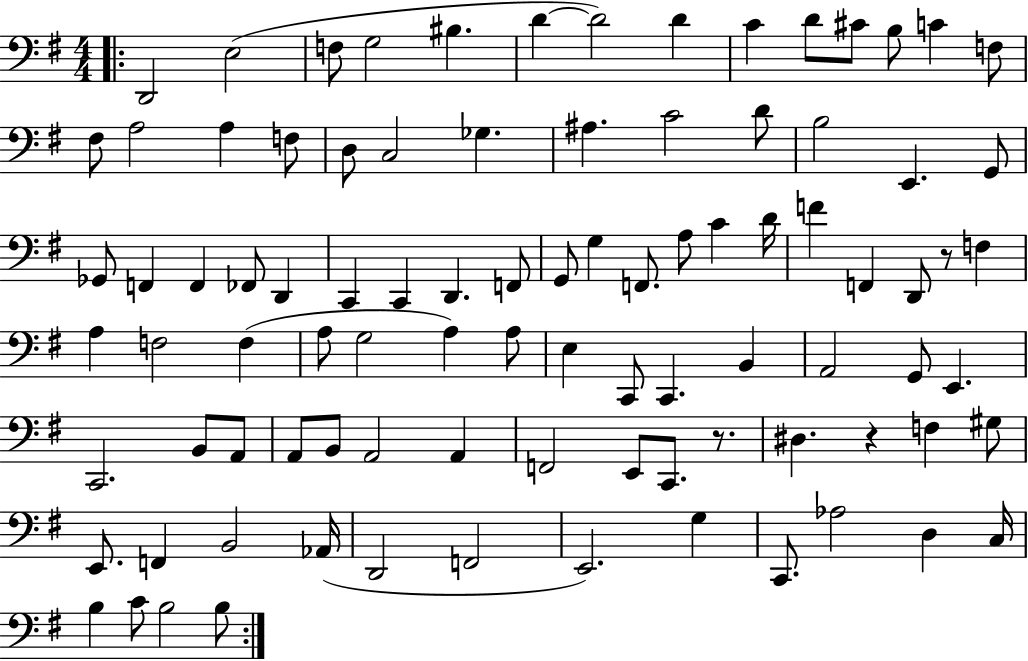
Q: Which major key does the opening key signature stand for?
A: G major